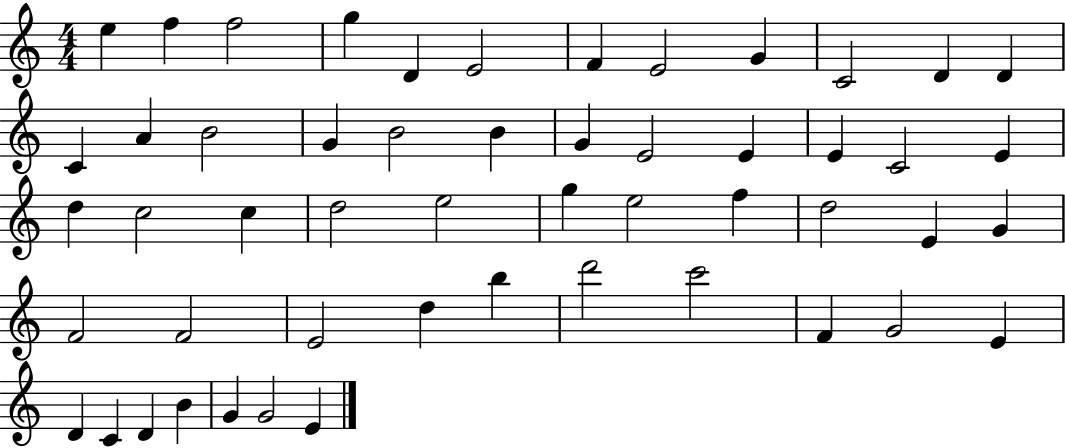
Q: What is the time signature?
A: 4/4